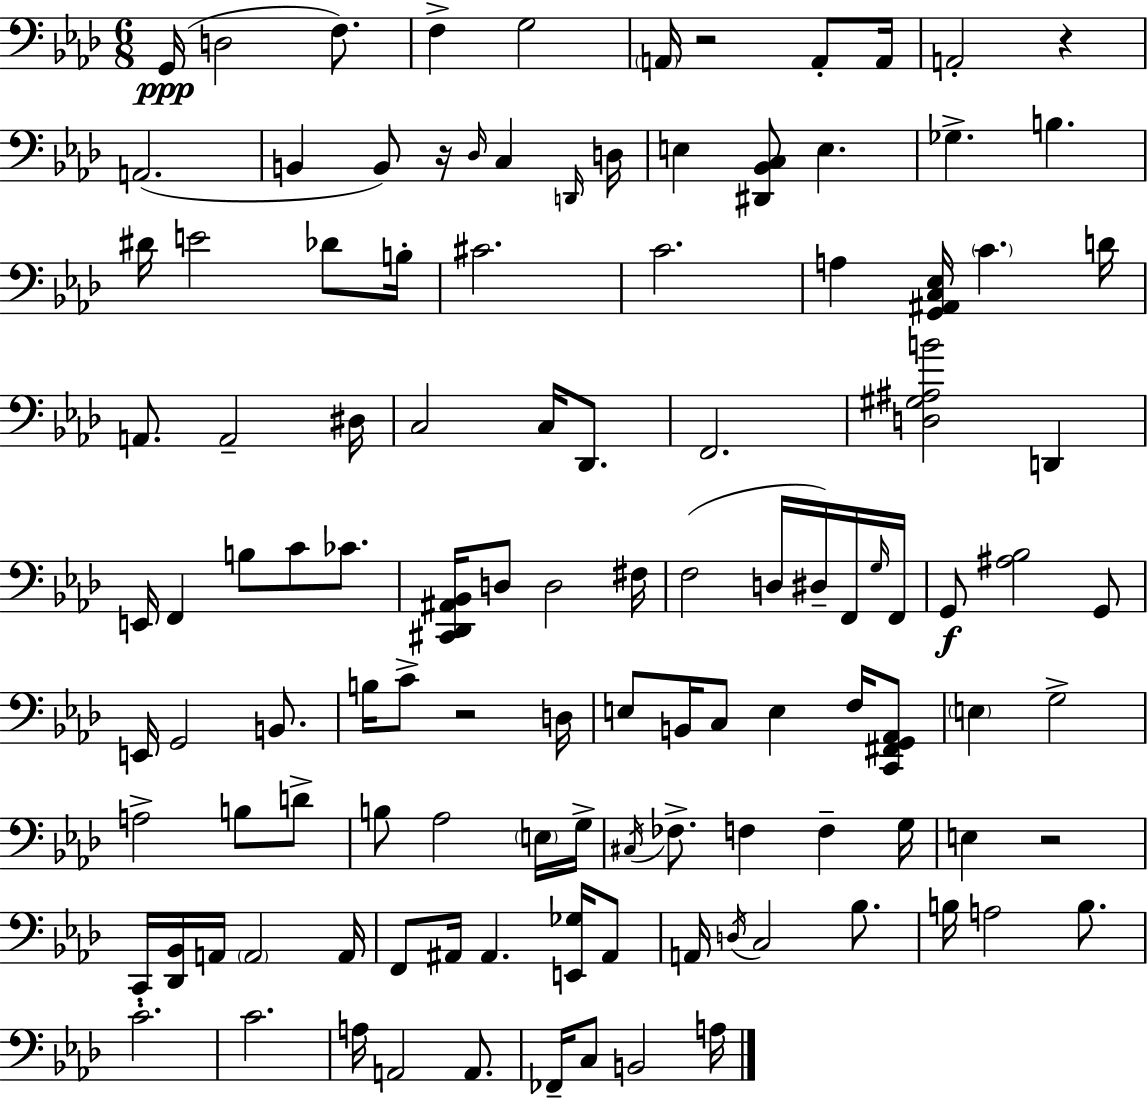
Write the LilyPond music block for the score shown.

{
  \clef bass
  \numericTimeSignature
  \time 6/8
  \key f \minor
  g,16(\ppp d2 f8.) | f4-> g2 | \parenthesize a,16 r2 a,8-. a,16 | a,2-. r4 | \break a,2.( | b,4 b,8) r16 \grace { des16 } c4 \grace { d,16 } d16 | e4 <dis, bes, c>8 e4. | ges4.-> b4. | \break dis'16 e'2 des'8 b16-. | cis'2. | c'2. | a4 <g, ais, c ees>16 \parenthesize c'4. d'16 | \break a,8. a,2-- dis16 | c2 c16 des,8. | f,2. | <d gis ais b'>2 d,4 | \break e,16 f,4 b8 c'8 ces'8. | <cis, des, ais, bes,>16 d8 d2 fis16 | f2( d16 dis16--) f,16 \grace { g16 } f,16 | g,8\f <ais bes>2 g,8 | \break e,16 g,2 b,8. | b16 c'8-> r2 d16 | e8 b,16 c8 e4 f16 <c, fis, g, aes,>8 | \parenthesize e4 g2-> | \break a2-> b8 d'8-> | b8 aes2 \parenthesize e16 g16-> | \acciaccatura { cis16 } fes8.-> f4 f4-- g16 | e4 r2 | \break c,16-. <des, bes,>16 a,16 \parenthesize a,2 a,16 | f,8 ais,16 ais,4. <e, ges>16 ais,8 | a,16 \acciaccatura { d16 } c2 bes8. | b16 a2 b8. | \break c'2.-. | c'2. | a16 a,2 a,8. | fes,16-- c8 b,2 a16 | \break \bar "|."
}